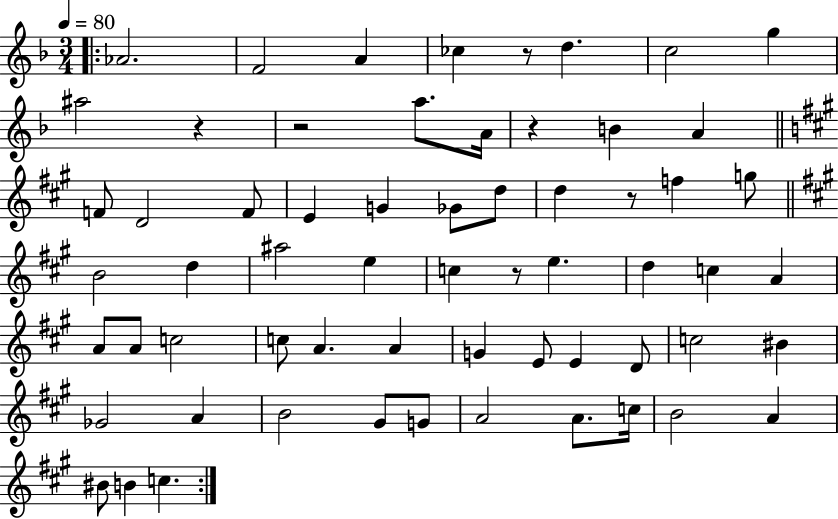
X:1
T:
M:3/4
L:1/8
Q:1/4=80
K:F
|: _A6 | F4 A2 | _c2 z d3 | c4 g2 |
^a4 z2 | z4 a3/2 A/2 | z2 =B2 A2 ||
K:A
=F D4 =F | E2 =G2 _G d | d2 z =f2 =g ||
K:A
B4 d2 | ^a4 e2 | =c2 z e3 | d2 =c2 A2 |
A A =c4 | =c A3 A2 | =G2 E E2 D | =c4 ^B2 |
_G4 A2 | B4 G =G | A4 A3/2 =c/2 | B4 A2 |
^B =B2 =c3 :|